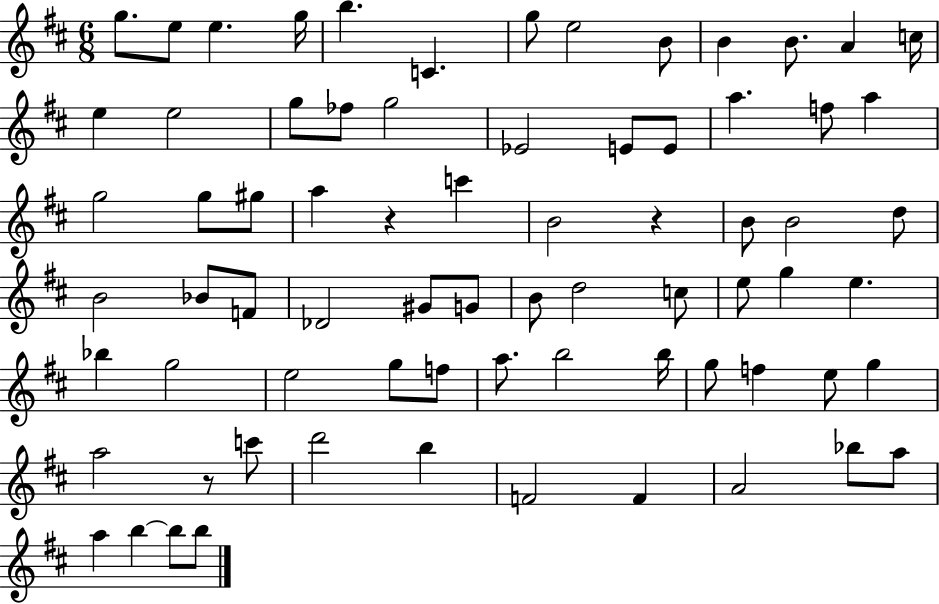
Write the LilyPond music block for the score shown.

{
  \clef treble
  \numericTimeSignature
  \time 6/8
  \key d \major
  g''8. e''8 e''4. g''16 | b''4. c'4. | g''8 e''2 b'8 | b'4 b'8. a'4 c''16 | \break e''4 e''2 | g''8 fes''8 g''2 | ees'2 e'8 e'8 | a''4. f''8 a''4 | \break g''2 g''8 gis''8 | a''4 r4 c'''4 | b'2 r4 | b'8 b'2 d''8 | \break b'2 bes'8 f'8 | des'2 gis'8 g'8 | b'8 d''2 c''8 | e''8 g''4 e''4. | \break bes''4 g''2 | e''2 g''8 f''8 | a''8. b''2 b''16 | g''8 f''4 e''8 g''4 | \break a''2 r8 c'''8 | d'''2 b''4 | f'2 f'4 | a'2 bes''8 a''8 | \break a''4 b''4~ b''8 b''8 | \bar "|."
}